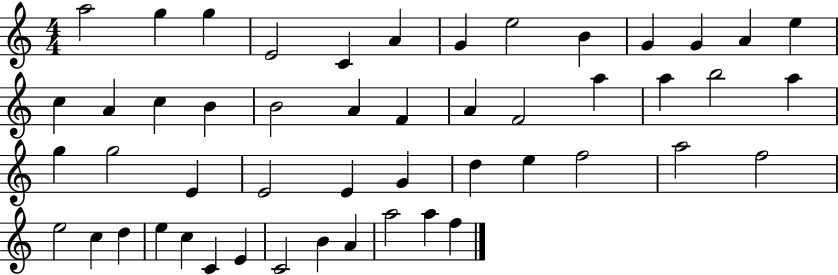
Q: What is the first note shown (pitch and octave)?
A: A5